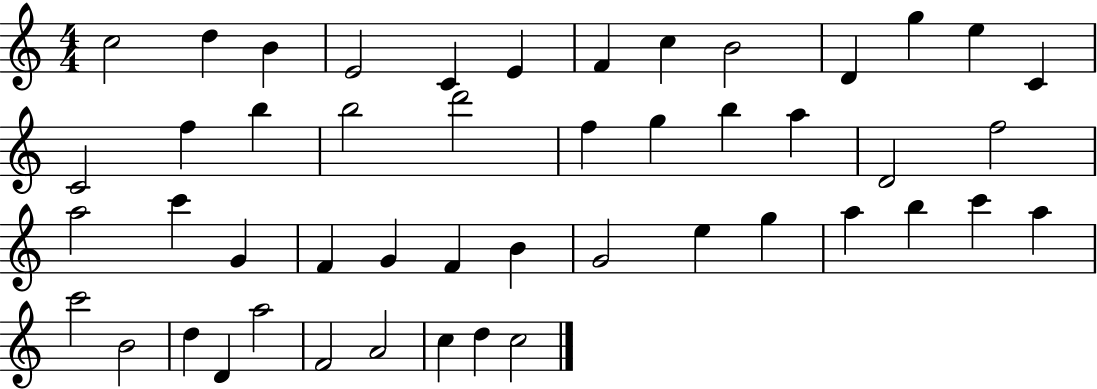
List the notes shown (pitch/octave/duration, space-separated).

C5/h D5/q B4/q E4/h C4/q E4/q F4/q C5/q B4/h D4/q G5/q E5/q C4/q C4/h F5/q B5/q B5/h D6/h F5/q G5/q B5/q A5/q D4/h F5/h A5/h C6/q G4/q F4/q G4/q F4/q B4/q G4/h E5/q G5/q A5/q B5/q C6/q A5/q C6/h B4/h D5/q D4/q A5/h F4/h A4/h C5/q D5/q C5/h